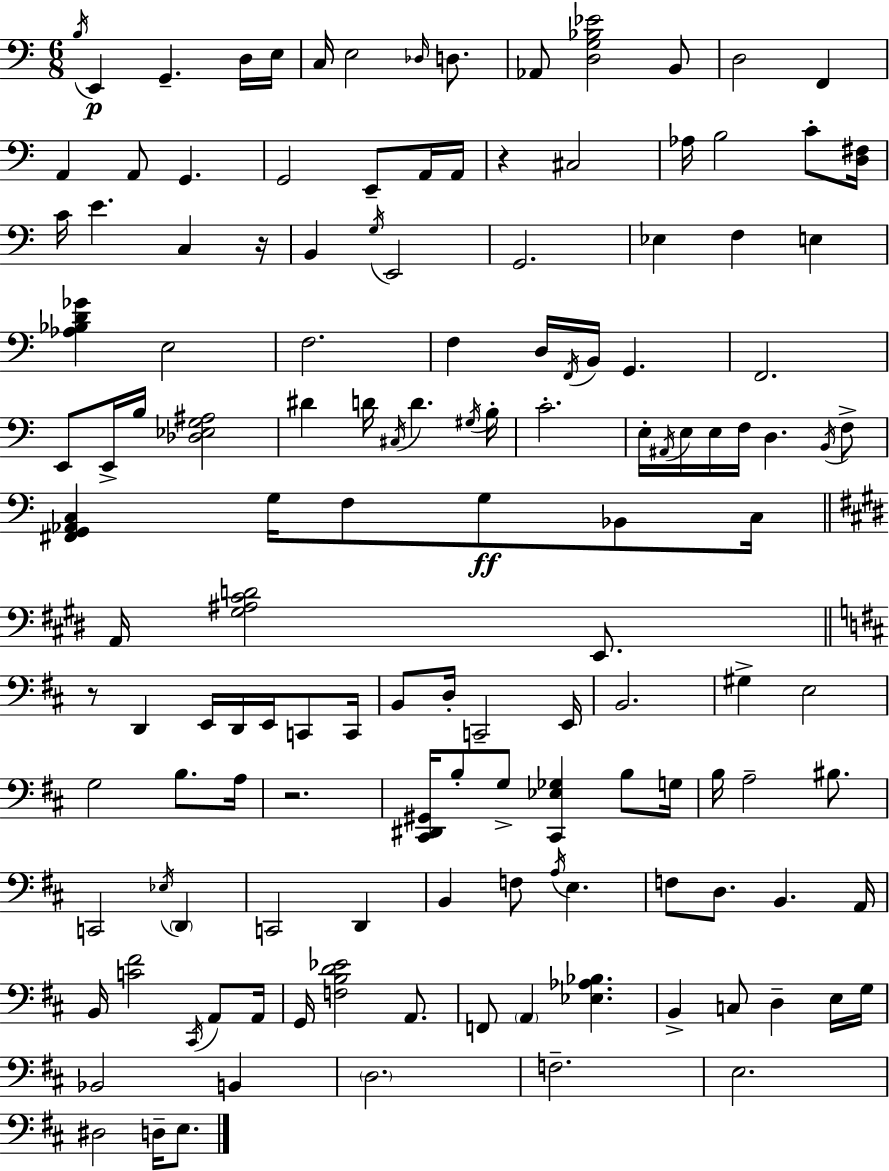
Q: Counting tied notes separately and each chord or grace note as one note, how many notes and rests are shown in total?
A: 139